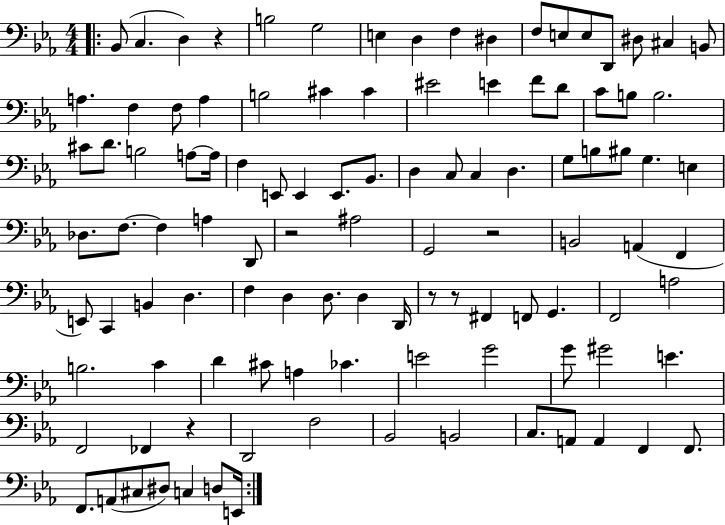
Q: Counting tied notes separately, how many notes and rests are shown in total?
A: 108